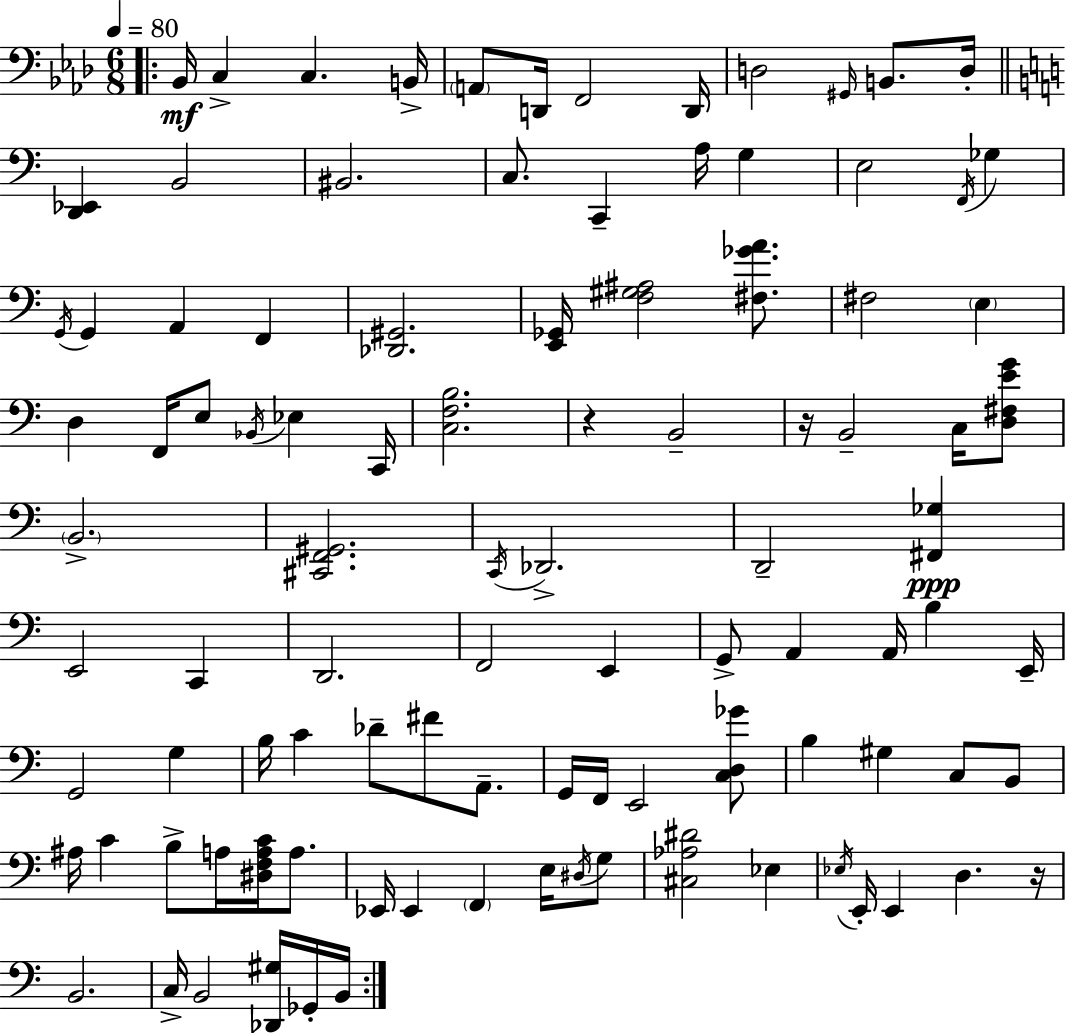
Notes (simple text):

Bb2/s C3/q C3/q. B2/s A2/e D2/s F2/h D2/s D3/h {G#2/s} B2/e. D3/s [D2,Eb2]/q B2/h B#2/h. C3/e. C2/q A3/s G3/q E3/h {F2/s} Gb3/q {G2/s} G2/q A2/q F2/q [Db2,G#2]/h. [E2,Gb2]/s [F3,G#3,A#3]/h [F#3,Gb4,A4]/e. F#3/h E3/q D3/q F2/s E3/e {Bb2/s} Eb3/q C2/s [C3,F3,B3]/h. R/q B2/h R/s B2/h C3/s [D3,F#3,E4,G4]/e B2/h. [C#2,F2,G#2]/h. {C2/s} Db2/h. D2/h [F#2,Gb3]/q E2/h C2/q D2/h. F2/h E2/q G2/e A2/q A2/s B3/q E2/s G2/h G3/q B3/s C4/q Db4/e F#4/e A2/e. G2/s F2/s E2/h [C3,D3,Gb4]/e B3/q G#3/q C3/e B2/e A#3/s C4/q B3/e A3/s [D#3,F3,A3,C4]/s A3/e. Eb2/s Eb2/q F2/q E3/s {D#3/s} G3/e [C#3,Ab3,D#4]/h Eb3/q {Eb3/s} E2/s E2/q D3/q. R/s B2/h. C3/s B2/h [Db2,G#3]/s Gb2/s B2/s